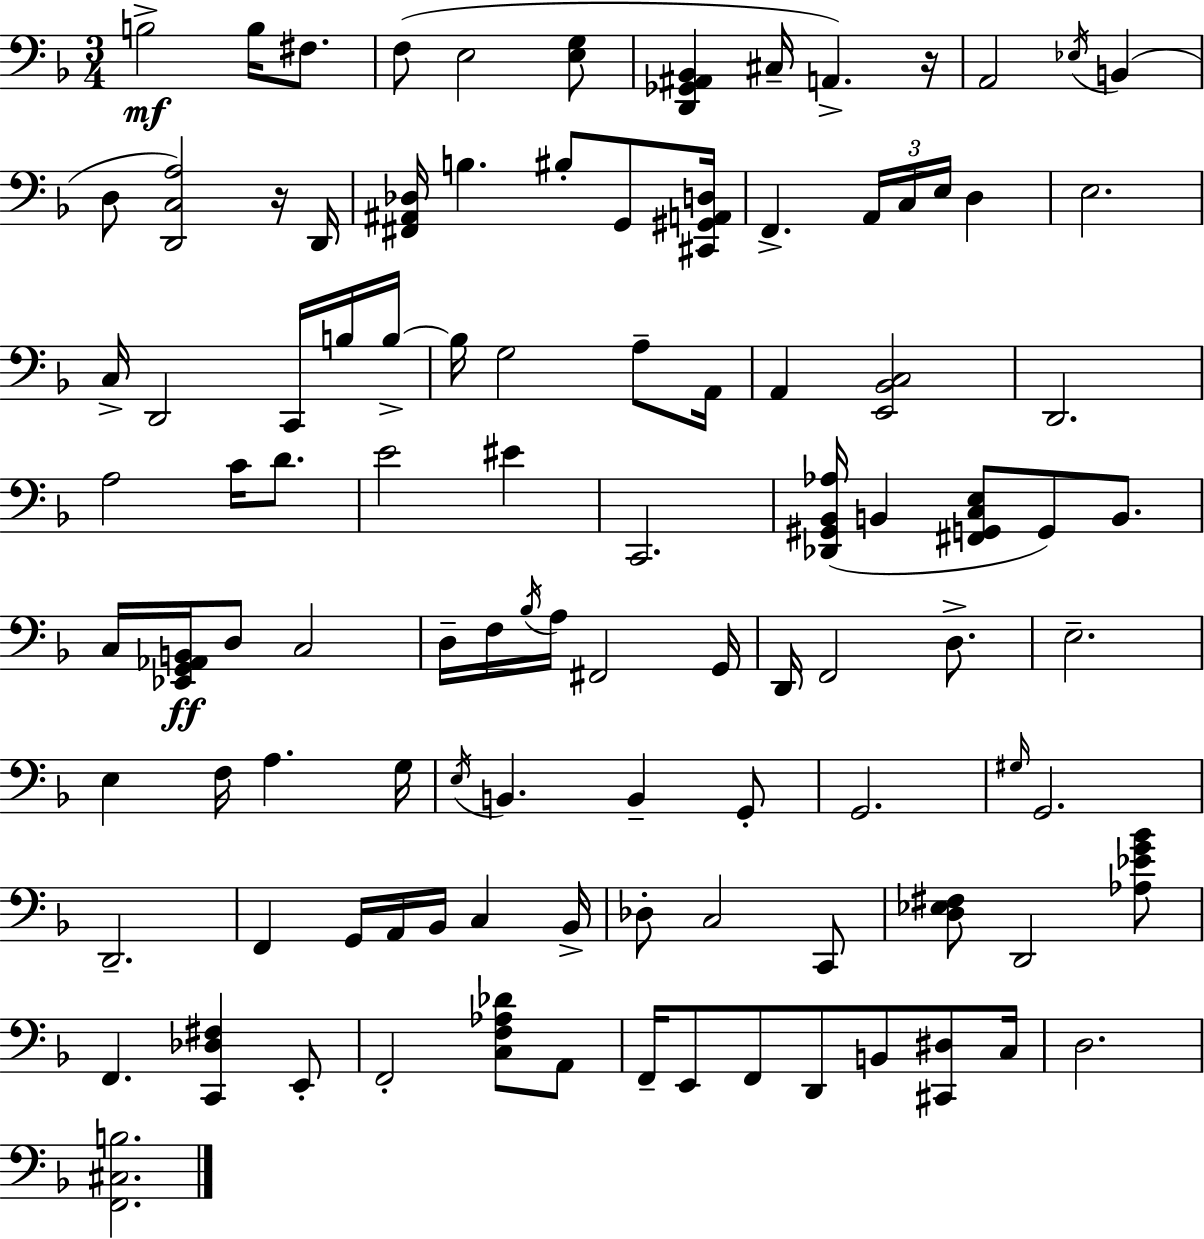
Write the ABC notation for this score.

X:1
T:
M:3/4
L:1/8
K:Dm clef=bass
!mf!!accent!=B,4 =B,/2 ^F,3/2 | (F, E,4 [E,G,] | [D,,_G,,^A,,B,,]2 !tenuto!^C,/2 !accent!=A,,3) z/2 | A,,4 {/_E,/2} (=B,,2 |
D, [D,,C,A,]4) z/2 D,,/2 | [^F,,^A,,_D,]/2 =B,3 .^B, G,, [^C,,^G,,=A,,=D,]/2 | !accent!F,,3 (3A,,/2 C,/2 E,/2 D,2 | E,6 |
!accent!C,/2 D,,4 C,,/2 =B,/2 !accent!=B,/2- | =B,/2 G,4 !tenuto!A, A,,/2 | A,,2 [E,,B,,C,]4 | D,,6 |
A,4 C/2 D3/2 | E4 ^E2 | C,,6 | ([_D,,^G,,B,,_A,]/2 =B,,2 [^F,,=G,,C,E,] =G,,) =B,,3/2 |
C,/2 !ff![_E,,G,,_A,,=B,,]/2 D, C,4 | !tenuto!D,/2 F,/2 {/B,/2} A,/2 ^F,,4 G,,/2 | D,,/2 F,,4 !accent!D,3/2 | !tenuto!E,6 |
E,2 F,/2 A,3 G,/2 | {/E,/2} =B,,3 !tenuto!=B,,2 .G,, | G,,6 | {^G,/2} =G,,6 |
!tenuto!D,,6 | F,,2 G,,/2 A,,/2 B,,/2 C,2 !accent!B,,/2 | ._D, C,4 C,, | [D,_E,^F,] D,,4 [_A,_EGB] |
F,,3 [C,,_D,^F,]2 .E,, | .F,,4 [C,F,_A,_D] =A,, | !tenuto!F,,/2 E,, F,, D,, =B,, [^C,,^D,] =C,/2 | D,6 |
[F,,^C,=B,]6 |]